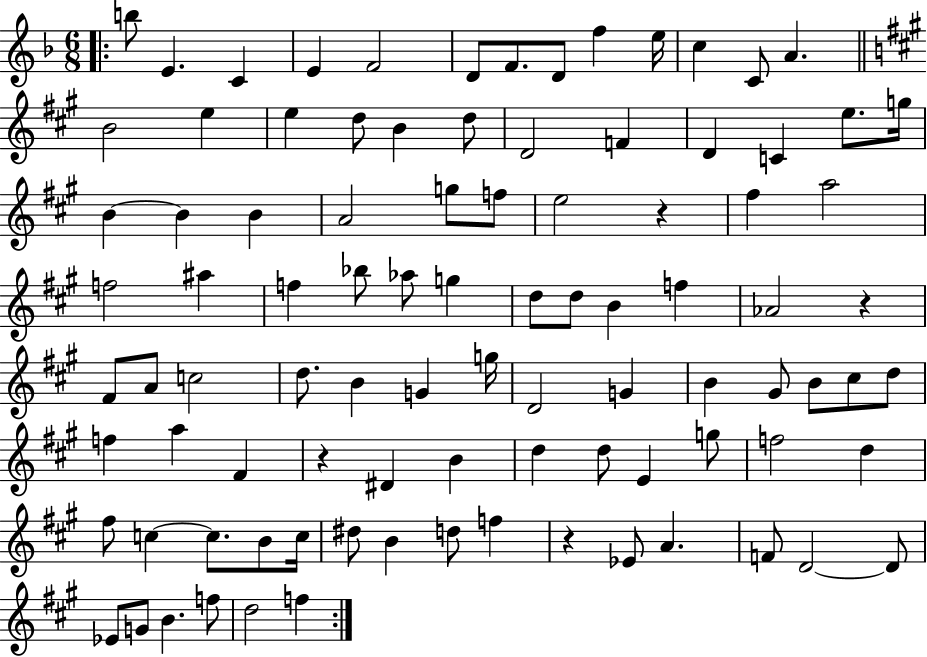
{
  \clef treble
  \numericTimeSignature
  \time 6/8
  \key f \major
  \repeat volta 2 { \bar ".|:" b''8 e'4. c'4 | e'4 f'2 | d'8 f'8. d'8 f''4 e''16 | c''4 c'8 a'4. | \break \bar "||" \break \key a \major b'2 e''4 | e''4 d''8 b'4 d''8 | d'2 f'4 | d'4 c'4 e''8. g''16 | \break b'4~ b'4 b'4 | a'2 g''8 f''8 | e''2 r4 | fis''4 a''2 | \break f''2 ais''4 | f''4 bes''8 aes''8 g''4 | d''8 d''8 b'4 f''4 | aes'2 r4 | \break fis'8 a'8 c''2 | d''8. b'4 g'4 g''16 | d'2 g'4 | b'4 gis'8 b'8 cis''8 d''8 | \break f''4 a''4 fis'4 | r4 dis'4 b'4 | d''4 d''8 e'4 g''8 | f''2 d''4 | \break fis''8 c''4~ c''8. b'8 c''16 | dis''8 b'4 d''8 f''4 | r4 ees'8 a'4. | f'8 d'2~ d'8 | \break ees'8 g'8 b'4. f''8 | d''2 f''4 | }
}